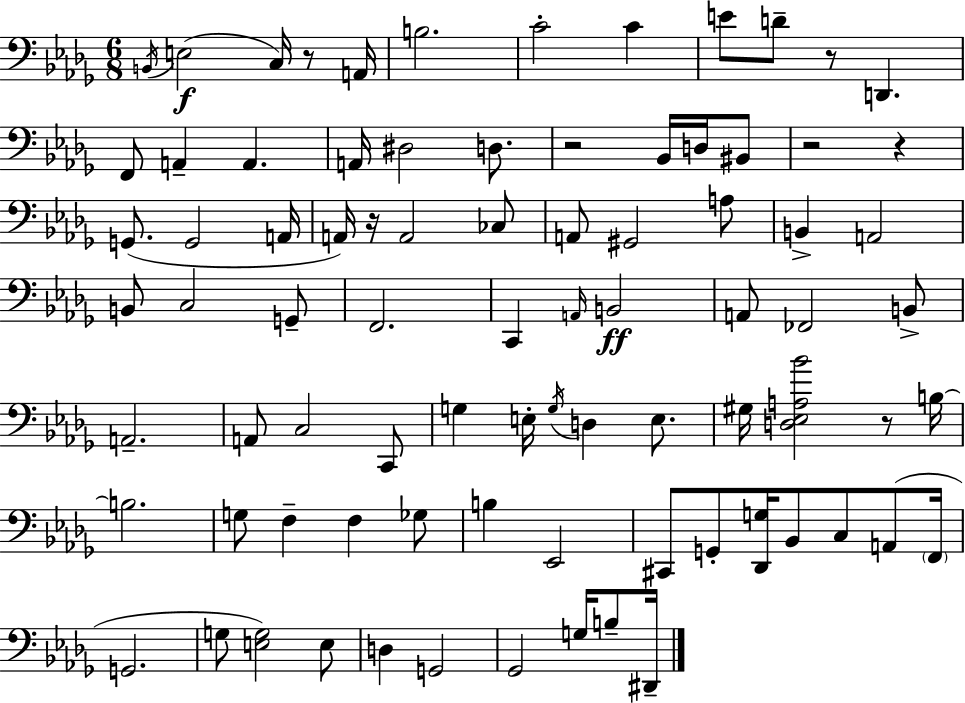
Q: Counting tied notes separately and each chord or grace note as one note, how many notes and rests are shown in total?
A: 83